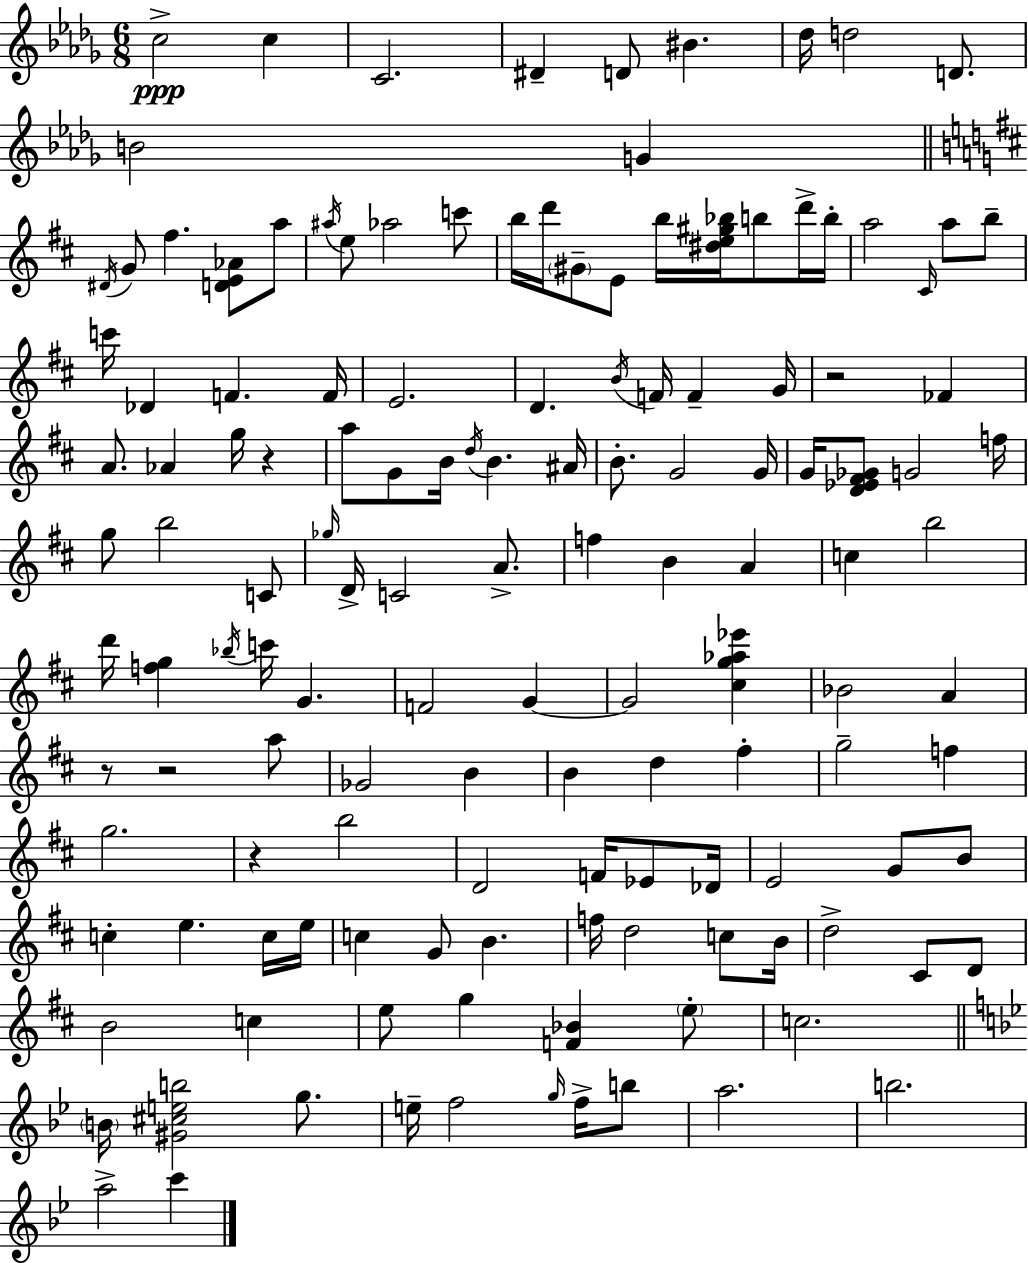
C5/h C5/q C4/h. D#4/q D4/e B#4/q. Db5/s D5/h D4/e. B4/h G4/q {D#4/s} G4/e F#5/q. [D4,E4,Ab4]/e A5/e {A#5/s} E5/e Ab5/h C6/e B5/s D6/s G#4/e E4/e B5/s [D#5,E5,G#5,Bb5]/s B5/e D6/s B5/s A5/h {C#4/s} A5/e B5/e C6/s Db4/q F4/q. F4/s E4/h. D4/q. {B4/s} F4/s F4/q G4/s R/h Fb4/q A4/e. Ab4/q G5/s R/q A5/e G4/e B4/s {D5/s} B4/q. A#4/s B4/e. G4/h G4/s G4/s [D4,Eb4,F#4,Gb4]/e G4/h F5/s G5/e B5/h C4/e {Gb5/s} D4/s C4/h A4/e. F5/q B4/q A4/q C5/q B5/h D6/s [F5,G5]/q {Bb5/s} C6/s G4/q. F4/h G4/q G4/h [C#5,G5,Ab5,Eb6]/q Bb4/h A4/q R/e R/h A5/e Gb4/h B4/q B4/q D5/q F#5/q G5/h F5/q G5/h. R/q B5/h D4/h F4/s Eb4/e Db4/s E4/h G4/e B4/e C5/q E5/q. C5/s E5/s C5/q G4/e B4/q. F5/s D5/h C5/e B4/s D5/h C#4/e D4/e B4/h C5/q E5/e G5/q [F4,Bb4]/q E5/e C5/h. B4/s [G#4,C#5,E5,B5]/h G5/e. E5/s F5/h {G5/s} F5/s B5/e A5/h. B5/h. A5/h C6/q